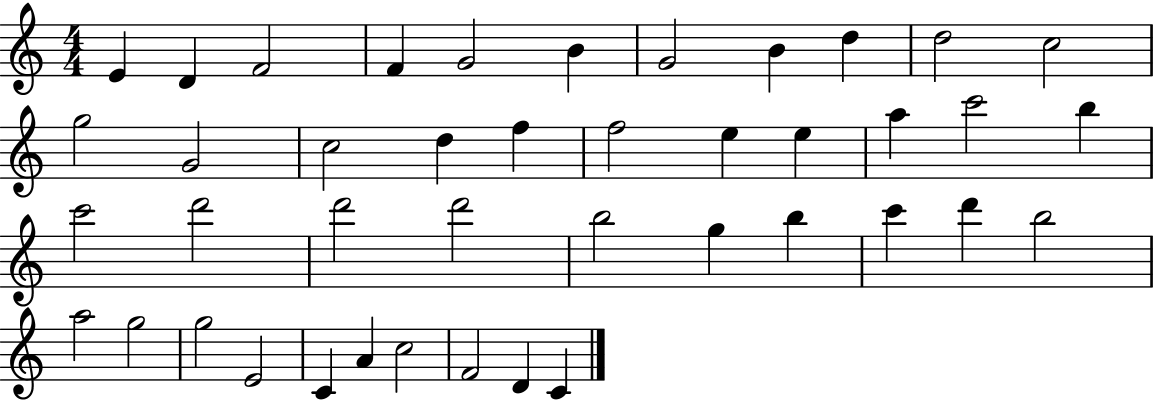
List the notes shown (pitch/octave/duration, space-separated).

E4/q D4/q F4/h F4/q G4/h B4/q G4/h B4/q D5/q D5/h C5/h G5/h G4/h C5/h D5/q F5/q F5/h E5/q E5/q A5/q C6/h B5/q C6/h D6/h D6/h D6/h B5/h G5/q B5/q C6/q D6/q B5/h A5/h G5/h G5/h E4/h C4/q A4/q C5/h F4/h D4/q C4/q